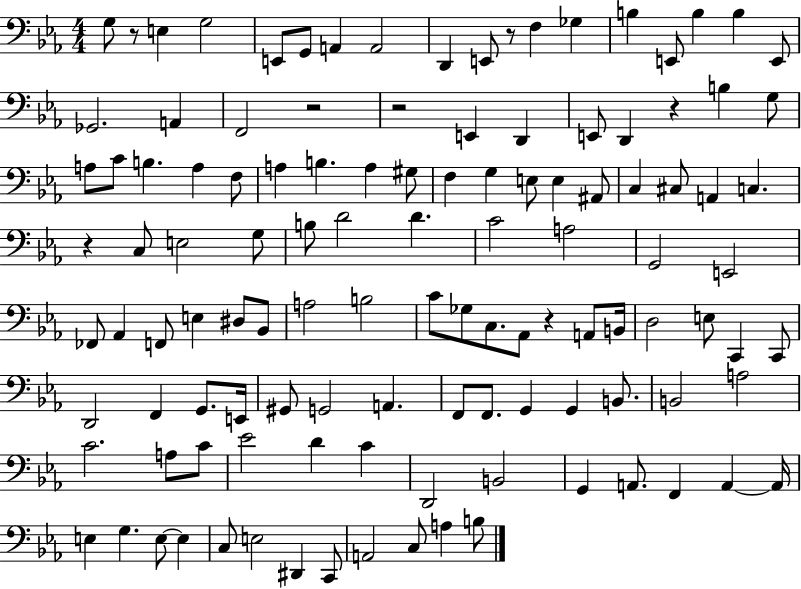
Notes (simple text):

G3/e R/e E3/q G3/h E2/e G2/e A2/q A2/h D2/q E2/e R/e F3/q Gb3/q B3/q E2/e B3/q B3/q E2/e Gb2/h. A2/q F2/h R/h R/h E2/q D2/q E2/e D2/q R/q B3/q G3/e A3/e C4/e B3/q. A3/q F3/e A3/q B3/q. A3/q G#3/e F3/q G3/q E3/e E3/q A#2/e C3/q C#3/e A2/q C3/q. R/q C3/e E3/h G3/e B3/e D4/h D4/q. C4/h A3/h G2/h E2/h Fb2/e Ab2/q F2/e E3/q D#3/e Bb2/e A3/h B3/h C4/e Gb3/e C3/e. Ab2/e R/q A2/e B2/s D3/h E3/e C2/q C2/e D2/h F2/q G2/e. E2/s G#2/e G2/h A2/q. F2/e F2/e. G2/q G2/q B2/e. B2/h A3/h C4/h. A3/e C4/e Eb4/h D4/q C4/q D2/h B2/h G2/q A2/e. F2/q A2/q A2/s E3/q G3/q. E3/e E3/q C3/e E3/h D#2/q C2/e A2/h C3/e A3/q B3/e